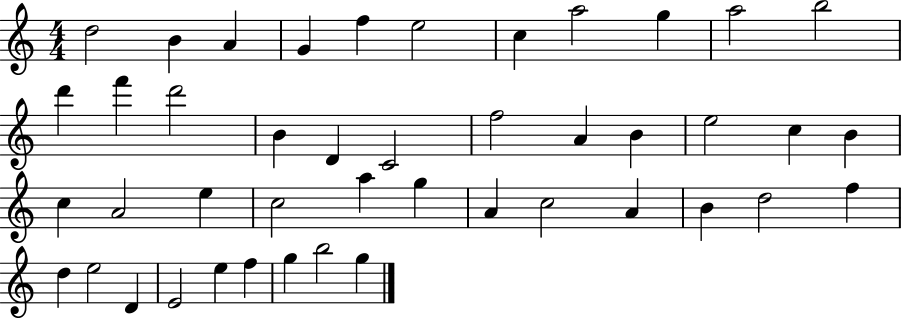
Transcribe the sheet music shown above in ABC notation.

X:1
T:
M:4/4
L:1/8
K:C
d4 B2 A2 | G2 f2 e4 | c2 a4 g2 | a4 b4 |
d'2 f'2 d'4 | B2 D2 C4 | f4 A2 B2 | e4 c2 B2 |
c2 A4 e2 | c4 a2 g2 | A2 c4 A2 | B2 d4 f2 |
d2 e4 D2 | E4 e2 f2 | g2 b4 g2 |]